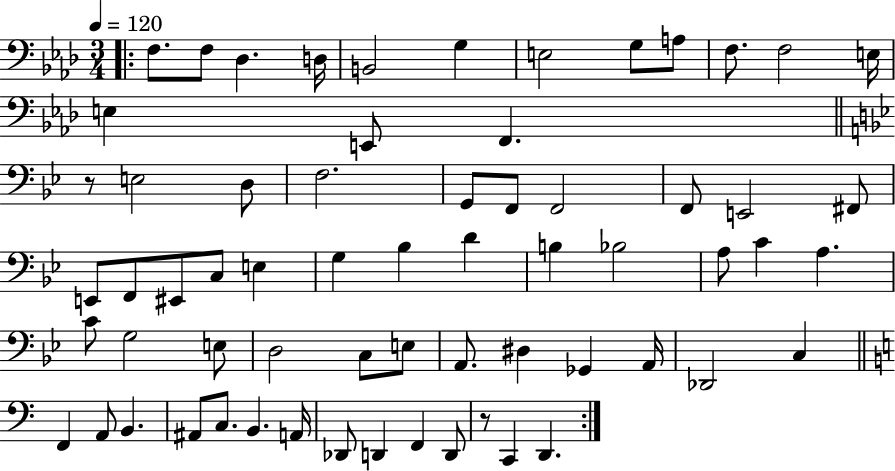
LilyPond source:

{
  \clef bass
  \numericTimeSignature
  \time 3/4
  \key aes \major
  \tempo 4 = 120
  \repeat volta 2 { \bar ".|:" f8. f8 des4. d16 | b,2 g4 | e2 g8 a8 | f8. f2 e16 | \break e4 e,8 f,4. | \bar "||" \break \key bes \major r8 e2 d8 | f2. | g,8 f,8 f,2 | f,8 e,2 fis,8 | \break e,8 f,8 eis,8 c8 e4 | g4 bes4 d'4 | b4 bes2 | a8 c'4 a4. | \break c'8 g2 e8 | d2 c8 e8 | a,8. dis4 ges,4 a,16 | des,2 c4 | \break \bar "||" \break \key c \major f,4 a,8 b,4. | ais,8 c8. b,4. a,16 | des,8 d,4 f,4 d,8 | r8 c,4 d,4. | \break }
}